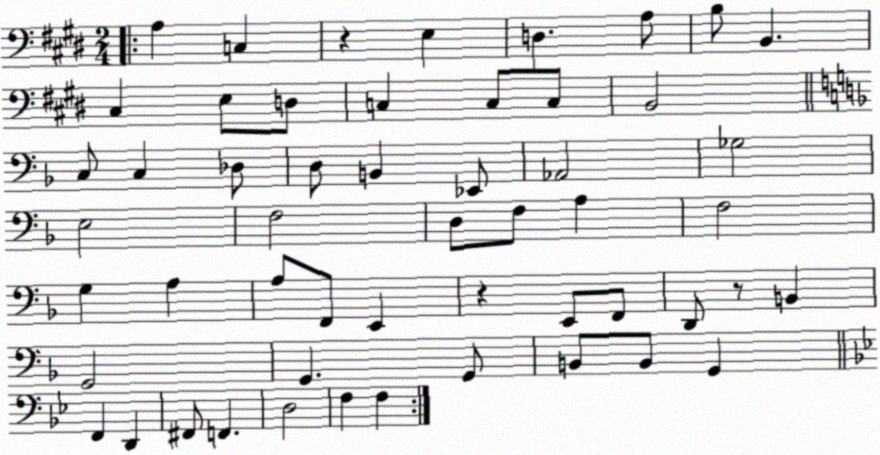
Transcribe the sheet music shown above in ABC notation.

X:1
T:
M:2/4
L:1/8
K:E clef=bass
|: A,2 =C,2 | z2 E,2 | =D,3 A, | B, B,,3 |
C,2 E, =D, | =C,2 =C, =C, | B,,4 ||
K:F clef=bass
C, C,2 _D, | D, =B,,2 _E,, | _A,,4 | _G,4 |
E,4 | F,4 | D, F, A,2 | F,4 |
G,2 A,2 | A, F,, E,,2 | z2 E,, F,, | D,, z =B,,2 |
G,,4 | G,,3 G,, | =B,, =B,, G,,2 ||
K:Gm clef=bass
F,,2 D,,2 | ^F,, =F,,3 | D,4 | F,2 F,2 :|